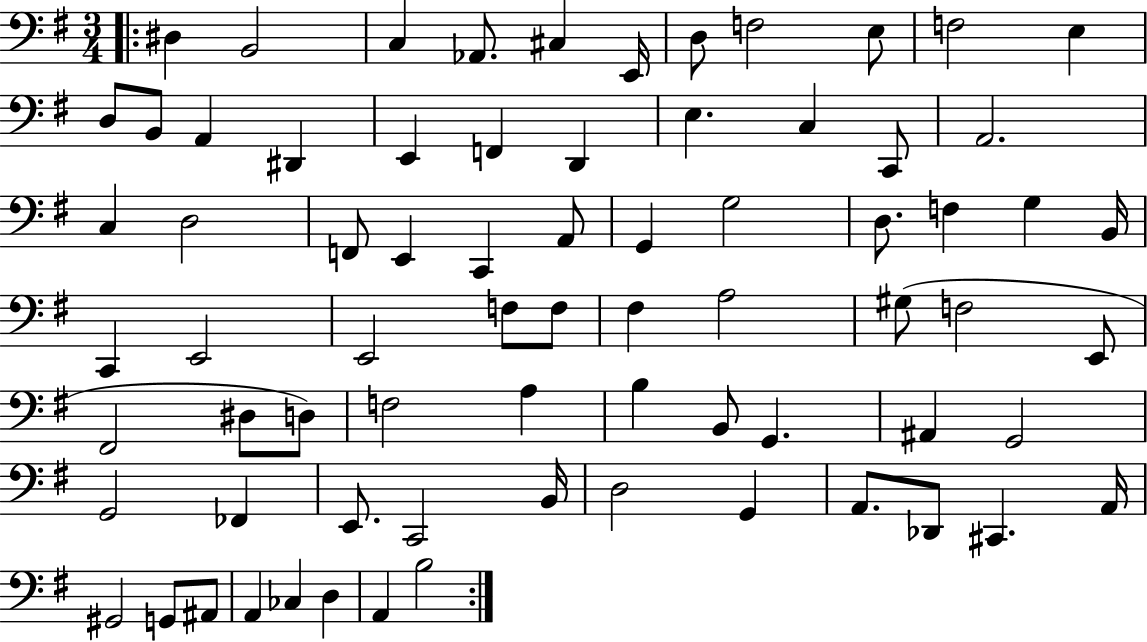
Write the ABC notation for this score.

X:1
T:
M:3/4
L:1/8
K:G clef=bass
|: ^D,2 B,,4 | C,2 _A,,3/2 ^C,2 E,,/2 | D, =F,4 E, | =F,4 E,2 |
D, B,, A,,2 ^D,,2 | E,,2 =F,,2 D,,2 | E,3 C,2 C,, | A,,6 |
C,2 D,4 | =F,, E,,2 C,,2 A,, | G,,2 G,4 | D,3/2 =F,2 G,2 B,,/2 |
C,,2 E,,4 | E,,4 =F, =F, | F,2 A,4 | (^G, =F,4 E,, |
F,,4 ^D, =D,) | =F,4 A,2 | B,2 B,, G,,3 | ^A,,2 G,,4 |
G,,4 _F,,2 | E,,3/2 C,,4 B,,/2 | D,4 G,,2 | A,,3/2 _D,, ^C,,3 A,,/2 |
^G,,4 =G,, ^A,, | A,,2 _C,2 D,2 | A,,2 B,4 :|